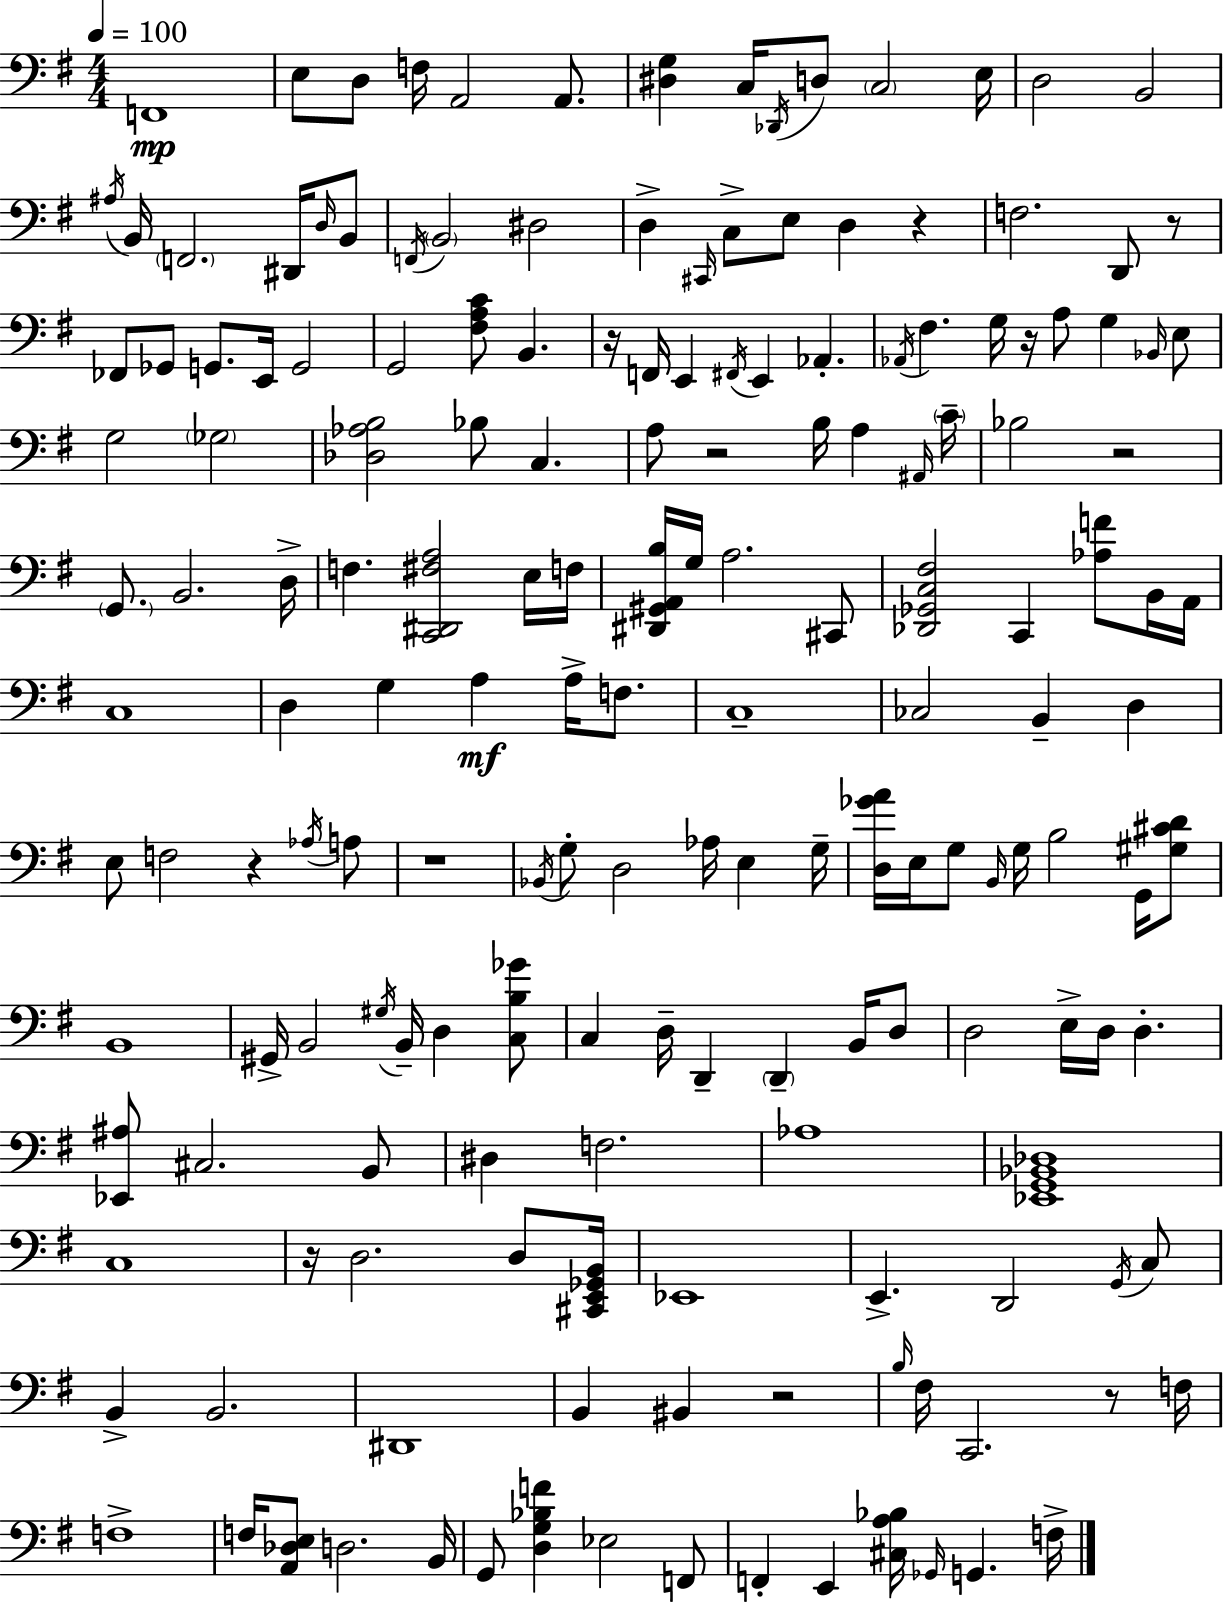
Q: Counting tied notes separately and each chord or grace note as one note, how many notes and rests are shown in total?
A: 173